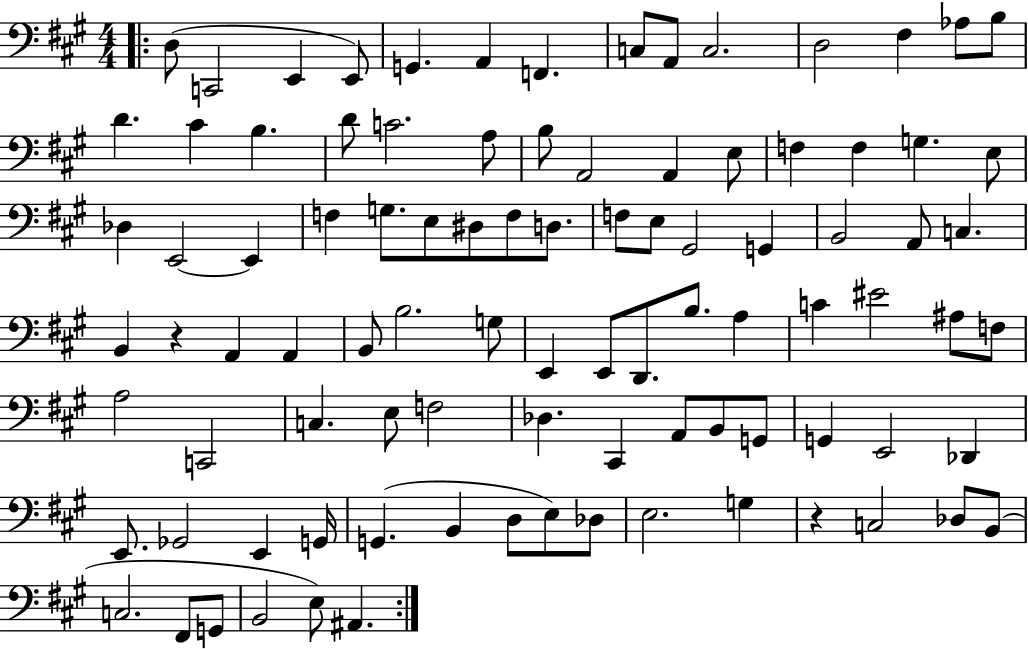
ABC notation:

X:1
T:
M:4/4
L:1/8
K:A clef=bass
|: (D, =C,,4 E,,2 E,,) | =G,,3 A,,2 =F,,3 | =C, A,, =C,6 | D,4 F,2 _A, B, |
D3 C2 B,3 | D =C6 A, | B, A,,4 A,,2 E, | =F,2 =F,2 =G,3 E, |
_D,2 E,,4- E,,2 | =F,2 =G,3/2 E, ^D, =F, =D,3/2 | =F, E, G,,4 =G,,2 | B,,4 A,, =C,3 |
B,,2 z2 A,,2 A,,2 | B,, B,6 =G, | E,,2 E,, D,,3/2 B,3/2 A,2 | =C2 ^E4 ^A, =F, |
A,4 =C,,4 | =C,3 E, =F,4 | _D,3 C,,2 A,, B,, =G,, | =G,,2 E,,4 _D,,2 |
E,,3/2 _G,,4 E,,2 =G,,/2 | (=G,,3 B,,2 D, E,) _D, | E,6 =G,2 | z2 =C,4 _D, (B,, |
=C,6 F,, =G,, | B,,4 E,) ^A,,3 :|